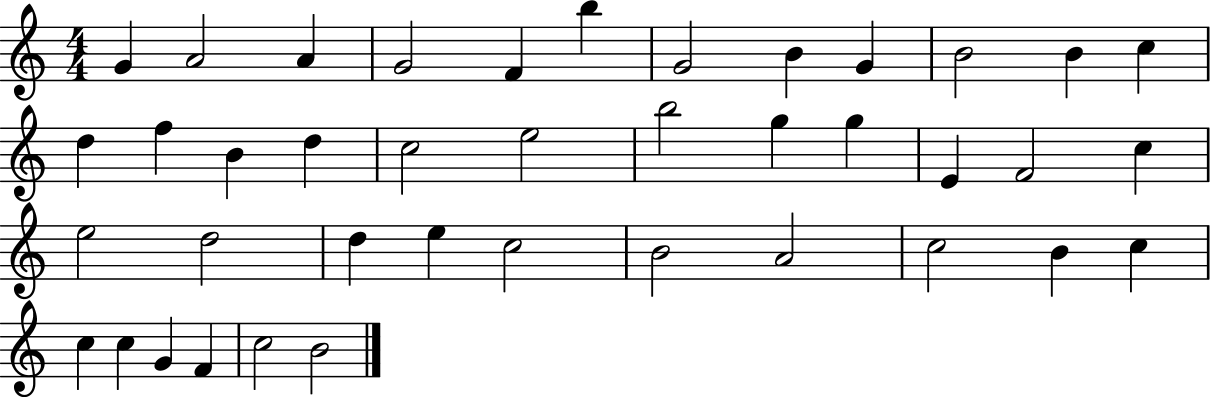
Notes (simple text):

G4/q A4/h A4/q G4/h F4/q B5/q G4/h B4/q G4/q B4/h B4/q C5/q D5/q F5/q B4/q D5/q C5/h E5/h B5/h G5/q G5/q E4/q F4/h C5/q E5/h D5/h D5/q E5/q C5/h B4/h A4/h C5/h B4/q C5/q C5/q C5/q G4/q F4/q C5/h B4/h